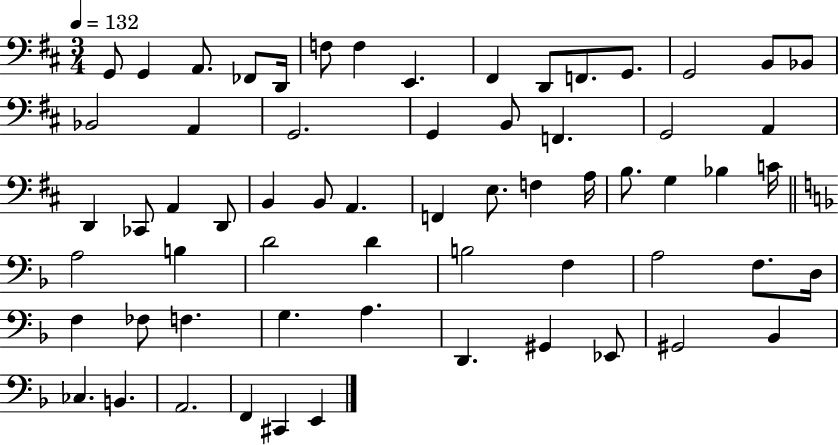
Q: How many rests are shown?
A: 0